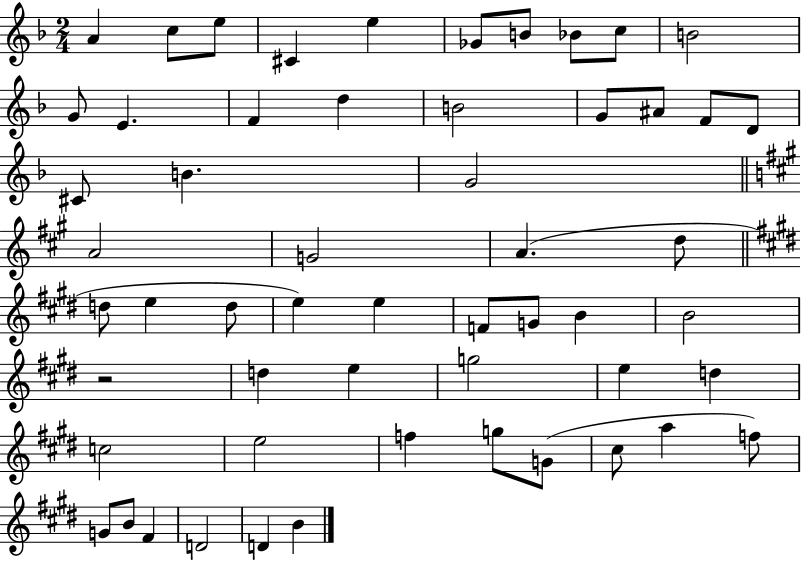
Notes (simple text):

A4/q C5/e E5/e C#4/q E5/q Gb4/e B4/e Bb4/e C5/e B4/h G4/e E4/q. F4/q D5/q B4/h G4/e A#4/e F4/e D4/e C#4/e B4/q. G4/h A4/h G4/h A4/q. D5/e D5/e E5/q D5/e E5/q E5/q F4/e G4/e B4/q B4/h R/h D5/q E5/q G5/h E5/q D5/q C5/h E5/h F5/q G5/e G4/e C#5/e A5/q F5/e G4/e B4/e F#4/q D4/h D4/q B4/q